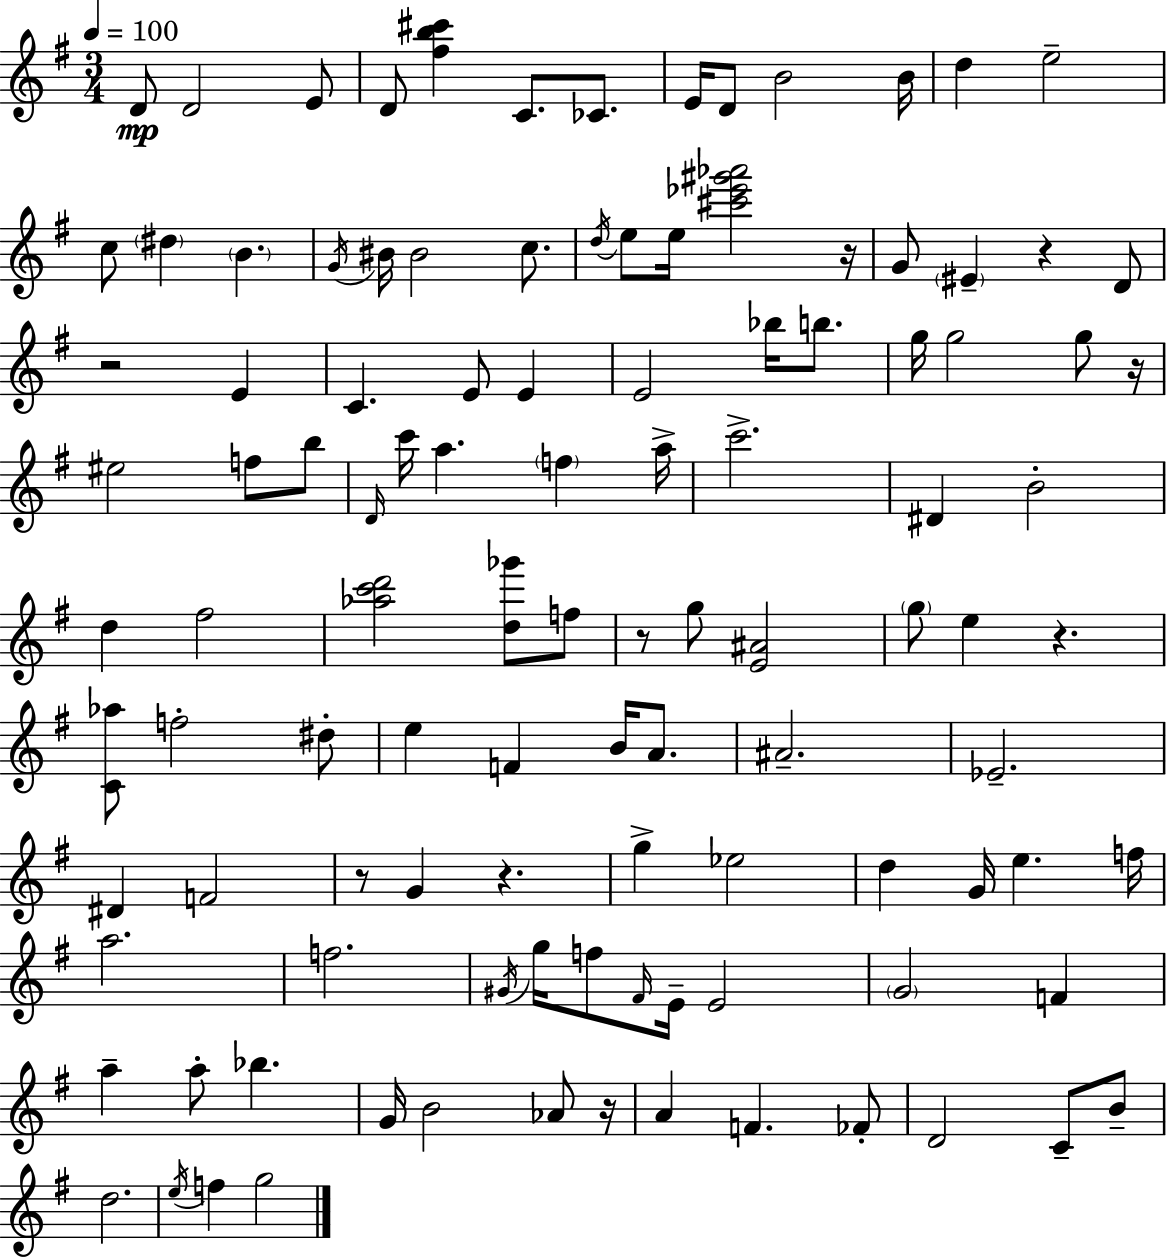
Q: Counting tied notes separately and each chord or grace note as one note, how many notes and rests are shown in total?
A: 110